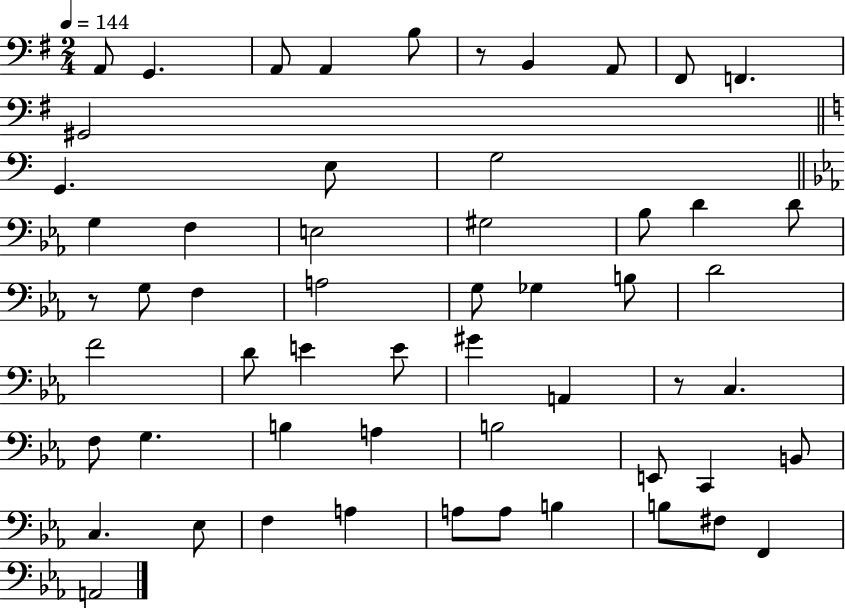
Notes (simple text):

A2/e G2/q. A2/e A2/q B3/e R/e B2/q A2/e F#2/e F2/q. G#2/h G2/q. E3/e G3/h G3/q F3/q E3/h G#3/h Bb3/e D4/q D4/e R/e G3/e F3/q A3/h G3/e Gb3/q B3/e D4/h F4/h D4/e E4/q E4/e G#4/q A2/q R/e C3/q. F3/e G3/q. B3/q A3/q B3/h E2/e C2/q B2/e C3/q. Eb3/e F3/q A3/q A3/e A3/e B3/q B3/e F#3/e F2/q A2/h